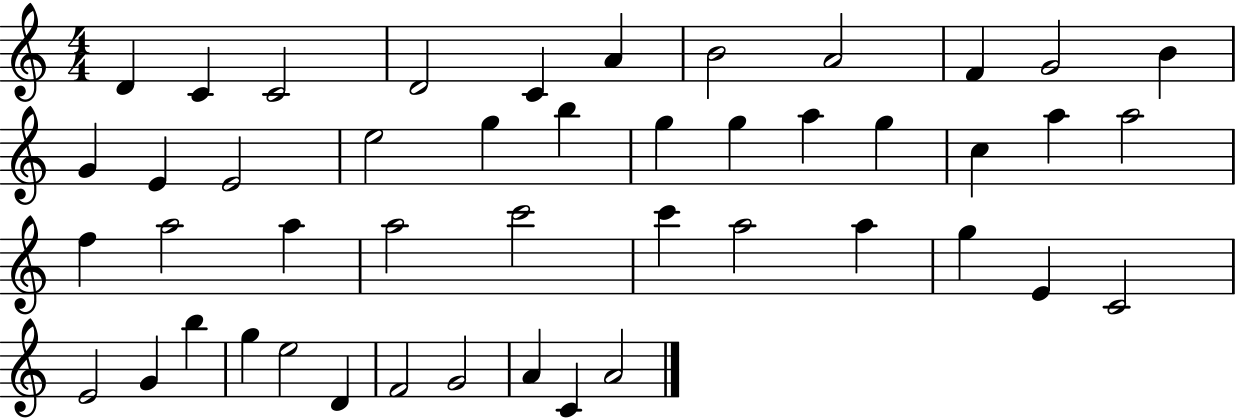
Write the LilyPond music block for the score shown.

{
  \clef treble
  \numericTimeSignature
  \time 4/4
  \key c \major
  d'4 c'4 c'2 | d'2 c'4 a'4 | b'2 a'2 | f'4 g'2 b'4 | \break g'4 e'4 e'2 | e''2 g''4 b''4 | g''4 g''4 a''4 g''4 | c''4 a''4 a''2 | \break f''4 a''2 a''4 | a''2 c'''2 | c'''4 a''2 a''4 | g''4 e'4 c'2 | \break e'2 g'4 b''4 | g''4 e''2 d'4 | f'2 g'2 | a'4 c'4 a'2 | \break \bar "|."
}